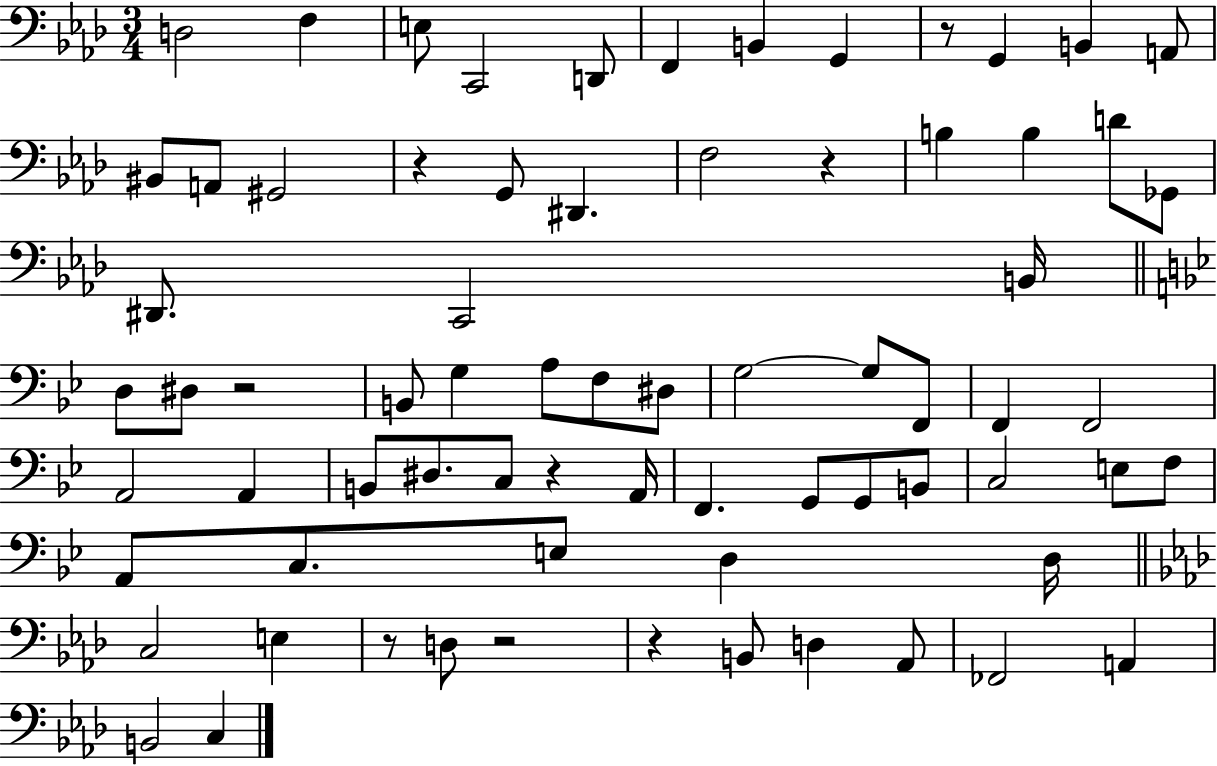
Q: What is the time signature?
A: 3/4